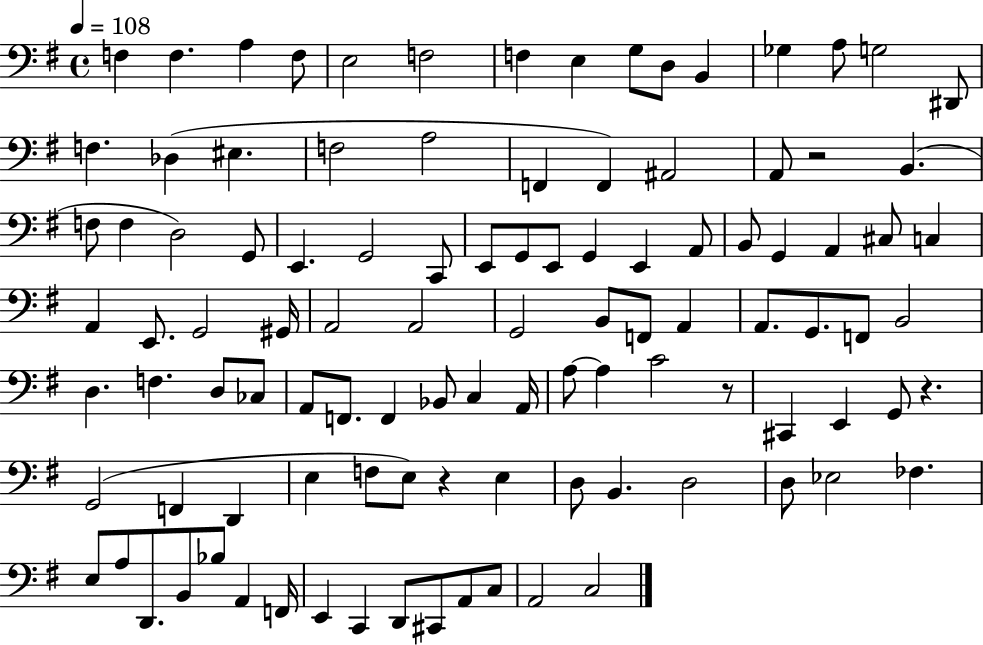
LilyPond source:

{
  \clef bass
  \time 4/4
  \defaultTimeSignature
  \key g \major
  \tempo 4 = 108
  f4 f4. a4 f8 | e2 f2 | f4 e4 g8 d8 b,4 | ges4 a8 g2 dis,8 | \break f4. des4( eis4. | f2 a2 | f,4 f,4) ais,2 | a,8 r2 b,4.( | \break f8 f4 d2) g,8 | e,4. g,2 c,8 | e,8 g,8 e,8 g,4 e,4 a,8 | b,8 g,4 a,4 cis8 c4 | \break a,4 e,8. g,2 gis,16 | a,2 a,2 | g,2 b,8 f,8 a,4 | a,8. g,8. f,8 b,2 | \break d4. f4. d8 ces8 | a,8 f,8. f,4 bes,8 c4 a,16 | a8~ a4 c'2 r8 | cis,4 e,4 g,8 r4. | \break g,2( f,4 d,4 | e4 f8 e8) r4 e4 | d8 b,4. d2 | d8 ees2 fes4. | \break e8 a8 d,8. b,8 bes8 a,4 f,16 | e,4 c,4 d,8 cis,8 a,8 c8 | a,2 c2 | \bar "|."
}